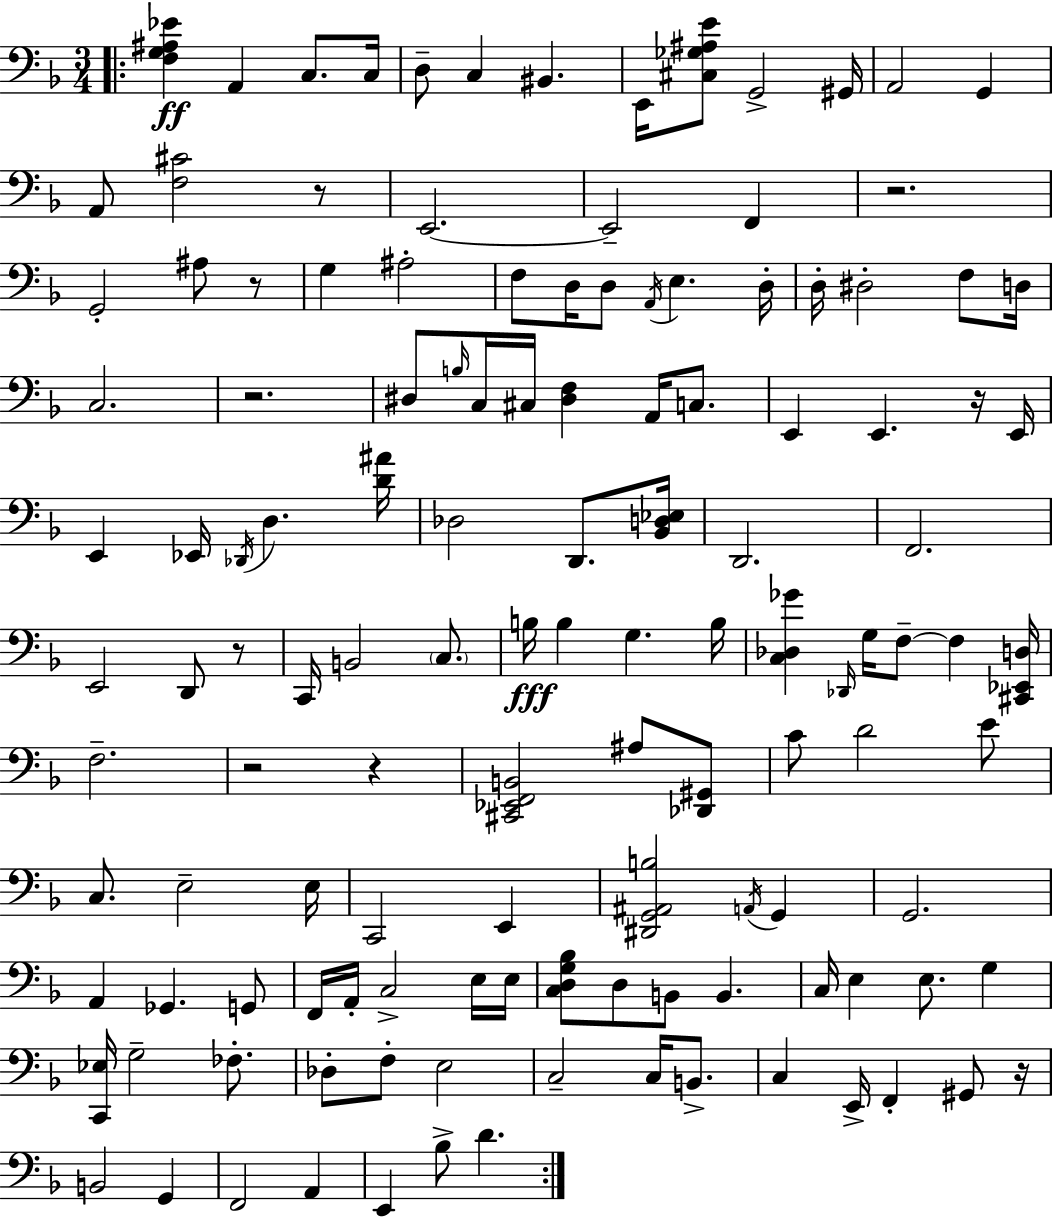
{
  \clef bass
  \numericTimeSignature
  \time 3/4
  \key d \minor
  \repeat volta 2 { \bar ".|:" <f g ais ees'>4\ff a,4 c8. c16 | d8-- c4 bis,4. | e,16 <cis ges ais e'>8 g,2-> gis,16 | a,2 g,4 | \break a,8 <f cis'>2 r8 | e,2.~ | e,2-- f,4 | r2. | \break g,2-. ais8 r8 | g4 ais2-. | f8 d16 d8 \acciaccatura { a,16 } e4. d16-. | d16-. dis2-. f8 d16 | \break c2. | r2. | dis8 \grace { b16 } c16 cis16 <dis f>4 a,16 c8. | e,4 e,4. r16 e,16 | \break e,4 ees,16 \acciaccatura { des,16 } d4. <d' ais'>16 | des2 d,8. <bes, d ees>16 | d,2. | f,2. | \break e,2 d,8 r8 | c,16 b,2 \parenthesize c8. | b16\fff b4 g4. b16 | <c des ges'>4 \grace { des,16 } g16 f8--~ f4 <cis, ees, d>16 | \break f2.-- | r2 r4 | <cis, ees, f, b,>2 ais8 <des, gis,>8 | c'8 d'2 e'8 | \break c8. e2-- e16 | c,2 e,4 | <dis, g, ais, b>2 \acciaccatura { a,16 } g,4 | g,2. | \break a,4 ges,4. g,8 | f,16 a,16-. c2-> e16 e16 | <c d g bes>8 d8 b,8 b,4. | c16 e4 e8. g4 | \break <c, ees>16 g2-- fes8.-. | des8-. f8-. e2 | c2-- c16 b,8.-> | c4 e,16-> f,4-. gis,8 r16 | \break b,2 g,4 | f,2 a,4 | e,4 bes8-> d'4. | }
}